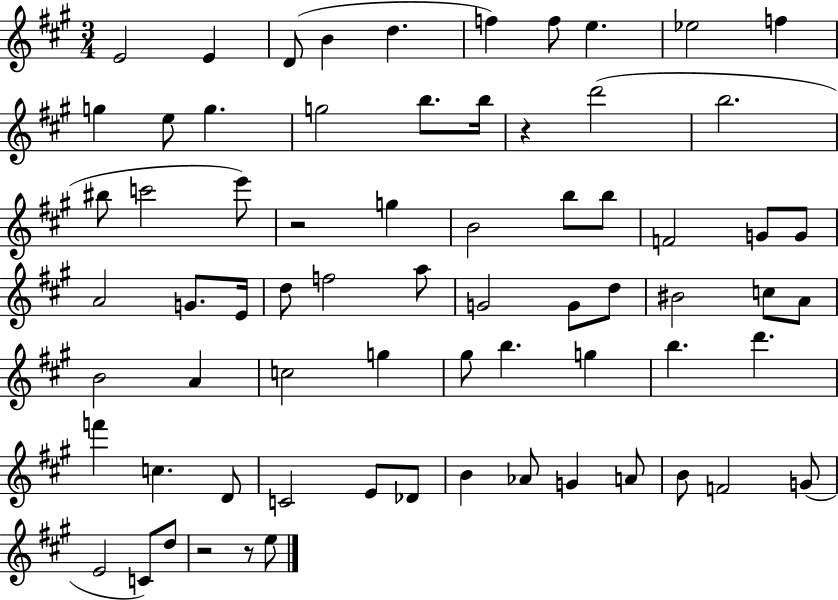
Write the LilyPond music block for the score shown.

{
  \clef treble
  \numericTimeSignature
  \time 3/4
  \key a \major
  e'2 e'4 | d'8( b'4 d''4. | f''4) f''8 e''4. | ees''2 f''4 | \break g''4 e''8 g''4. | g''2 b''8. b''16 | r4 d'''2( | b''2. | \break bis''8 c'''2 e'''8) | r2 g''4 | b'2 b''8 b''8 | f'2 g'8 g'8 | \break a'2 g'8. e'16 | d''8 f''2 a''8 | g'2 g'8 d''8 | bis'2 c''8 a'8 | \break b'2 a'4 | c''2 g''4 | gis''8 b''4. g''4 | b''4. d'''4. | \break f'''4 c''4. d'8 | c'2 e'8 des'8 | b'4 aes'8 g'4 a'8 | b'8 f'2 g'8( | \break e'2 c'8) d''8 | r2 r8 e''8 | \bar "|."
}